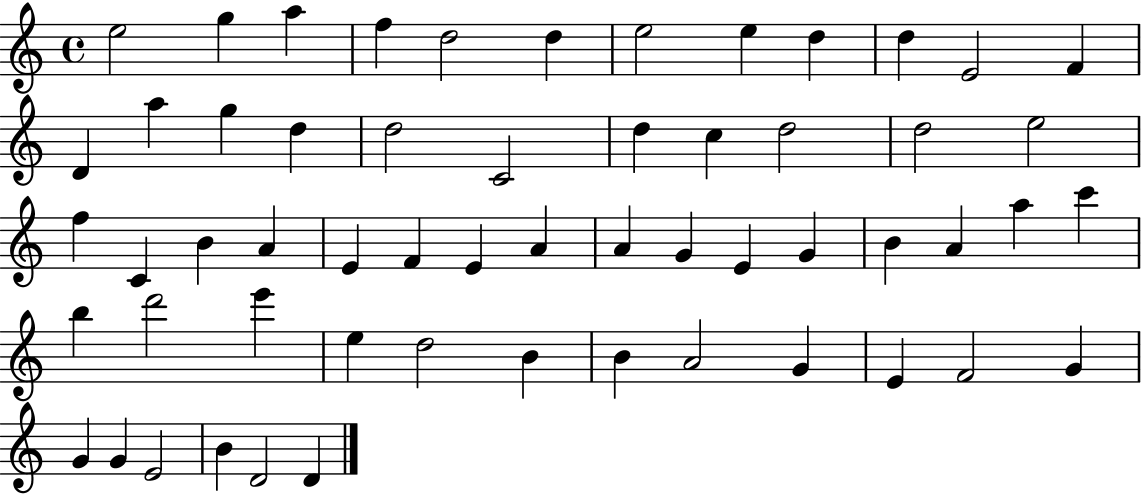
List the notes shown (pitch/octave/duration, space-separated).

E5/h G5/q A5/q F5/q D5/h D5/q E5/h E5/q D5/q D5/q E4/h F4/q D4/q A5/q G5/q D5/q D5/h C4/h D5/q C5/q D5/h D5/h E5/h F5/q C4/q B4/q A4/q E4/q F4/q E4/q A4/q A4/q G4/q E4/q G4/q B4/q A4/q A5/q C6/q B5/q D6/h E6/q E5/q D5/h B4/q B4/q A4/h G4/q E4/q F4/h G4/q G4/q G4/q E4/h B4/q D4/h D4/q